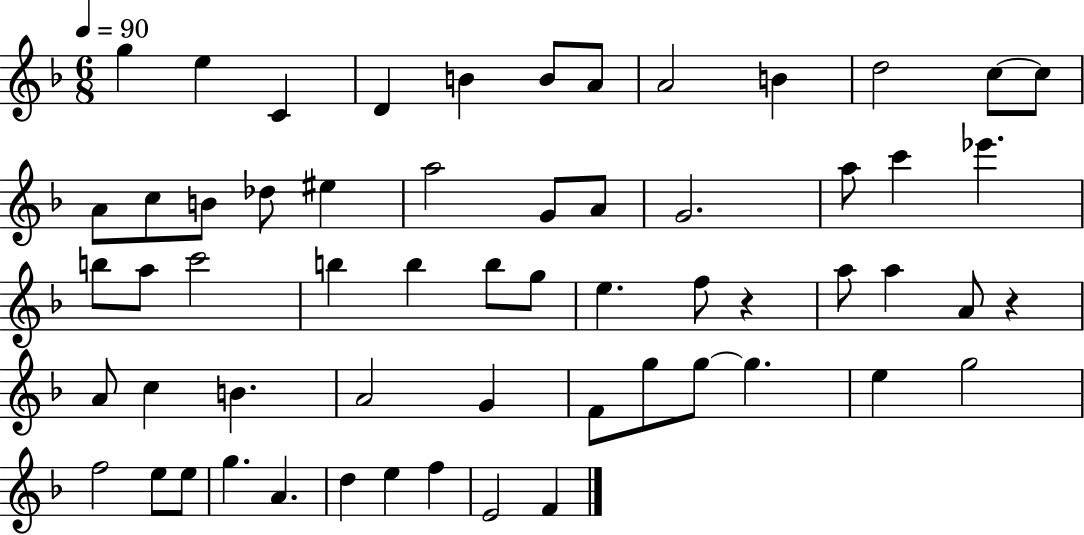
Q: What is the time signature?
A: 6/8